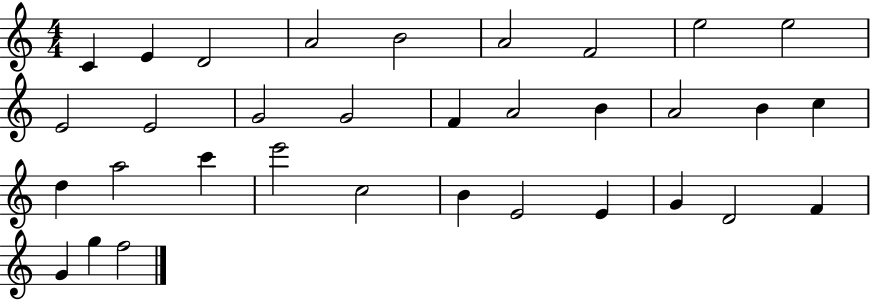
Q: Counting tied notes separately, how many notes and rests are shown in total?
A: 33